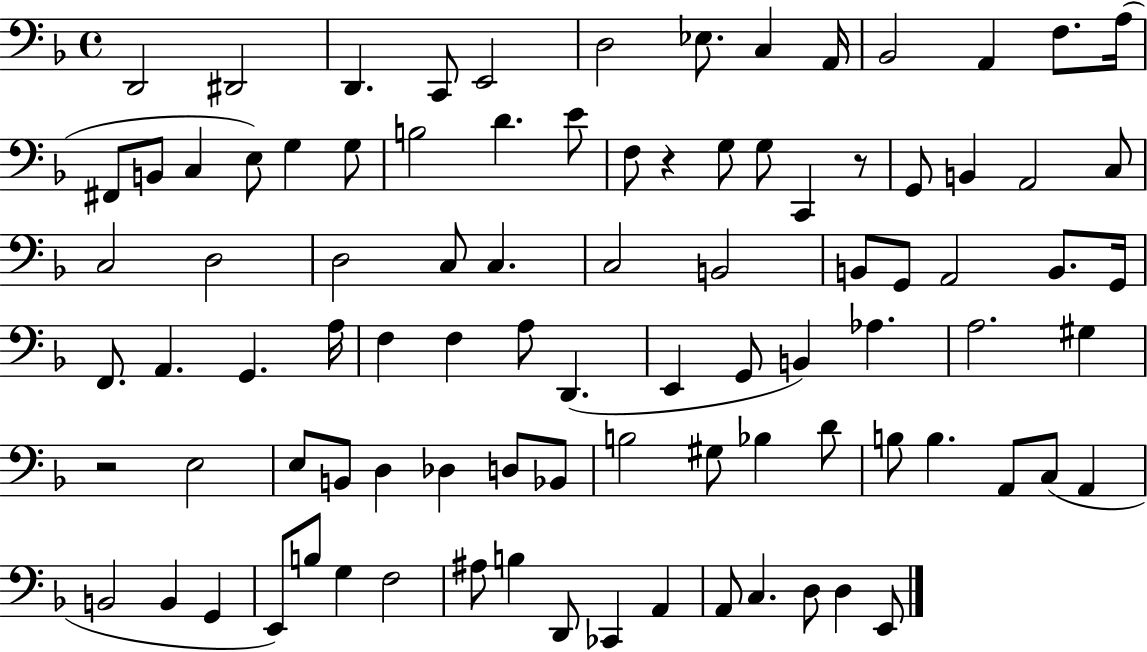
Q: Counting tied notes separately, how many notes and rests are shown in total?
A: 92